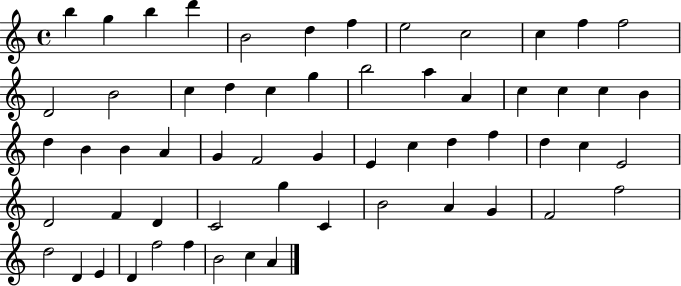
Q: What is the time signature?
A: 4/4